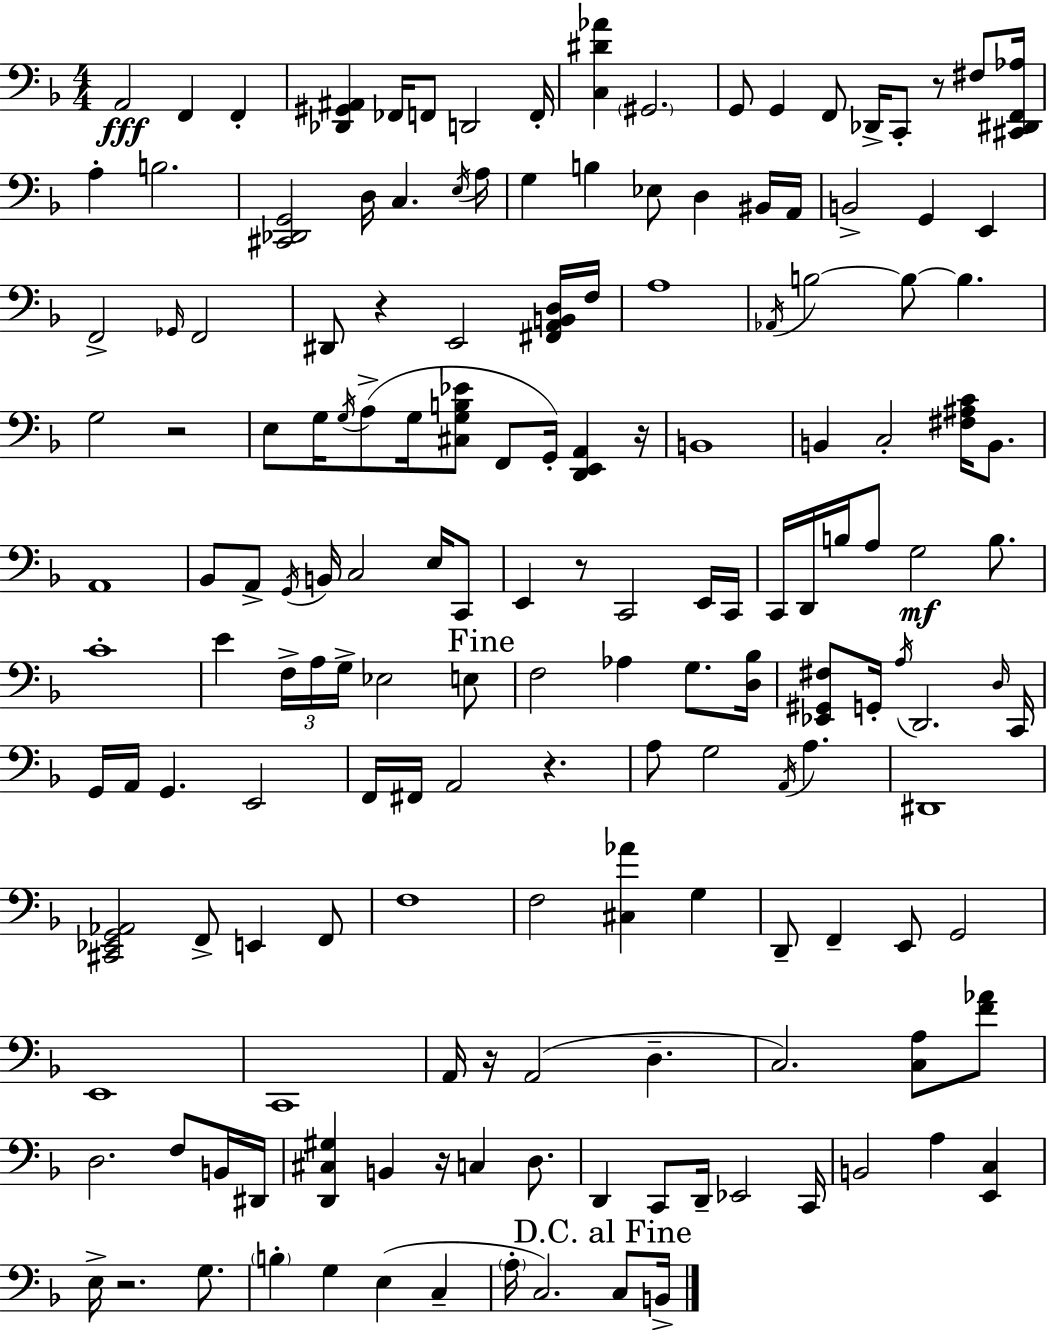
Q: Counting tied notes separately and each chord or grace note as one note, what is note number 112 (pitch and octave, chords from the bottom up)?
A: F3